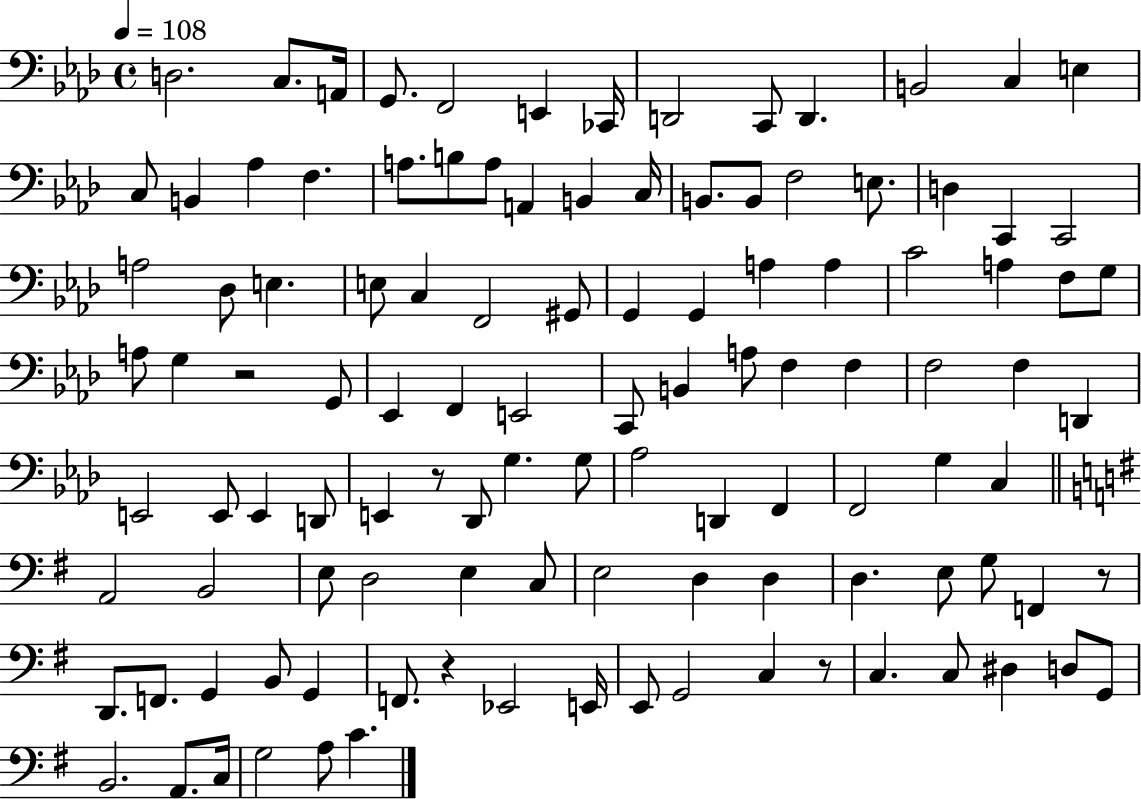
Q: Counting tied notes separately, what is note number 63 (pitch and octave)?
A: D2